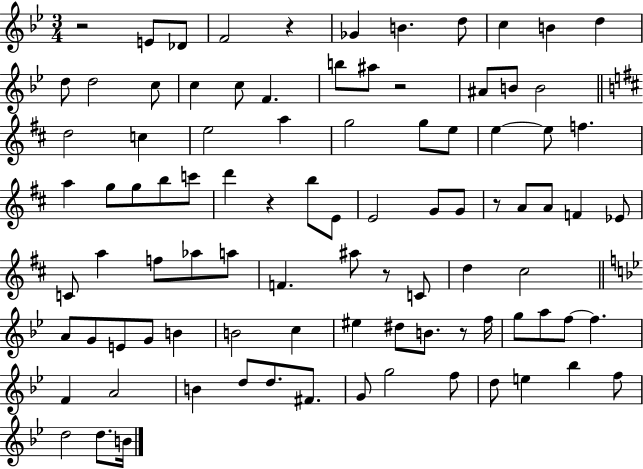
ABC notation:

X:1
T:
M:3/4
L:1/8
K:Bb
z4 =E _D | F4 z2 | _G2 =B3 d | c2 =B2 d2 |
d d4 c | c2 c F3 | =b ^a z4 | ^A =B =B4 ||
K:D
d4 =c2 | e4 a2 | g4 g e | e2- e =f3 |
a2 g g b =c' | d'2 z2 b E | E4 G G | z A A =F2 _E |
=C a2 =f _a =a | =F3 ^a z =C | d2 c4 ||
K:Bb
A G =E G =B2 | =B4 c2 | ^e2 ^d =B3/2 z f/2 | g a f- f3 |
F2 A4 | =B2 d d3/2 ^F3/2 | G g4 f | d =e2 b2 f |
d4 d3/2 =B/2 |]